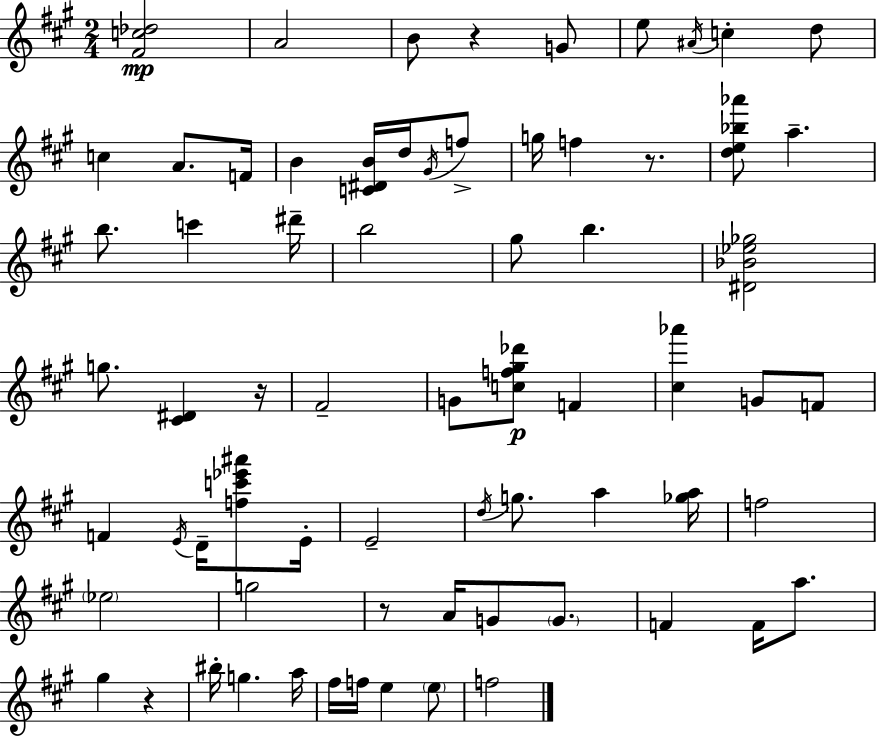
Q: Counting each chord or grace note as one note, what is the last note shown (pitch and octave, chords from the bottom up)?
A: F5